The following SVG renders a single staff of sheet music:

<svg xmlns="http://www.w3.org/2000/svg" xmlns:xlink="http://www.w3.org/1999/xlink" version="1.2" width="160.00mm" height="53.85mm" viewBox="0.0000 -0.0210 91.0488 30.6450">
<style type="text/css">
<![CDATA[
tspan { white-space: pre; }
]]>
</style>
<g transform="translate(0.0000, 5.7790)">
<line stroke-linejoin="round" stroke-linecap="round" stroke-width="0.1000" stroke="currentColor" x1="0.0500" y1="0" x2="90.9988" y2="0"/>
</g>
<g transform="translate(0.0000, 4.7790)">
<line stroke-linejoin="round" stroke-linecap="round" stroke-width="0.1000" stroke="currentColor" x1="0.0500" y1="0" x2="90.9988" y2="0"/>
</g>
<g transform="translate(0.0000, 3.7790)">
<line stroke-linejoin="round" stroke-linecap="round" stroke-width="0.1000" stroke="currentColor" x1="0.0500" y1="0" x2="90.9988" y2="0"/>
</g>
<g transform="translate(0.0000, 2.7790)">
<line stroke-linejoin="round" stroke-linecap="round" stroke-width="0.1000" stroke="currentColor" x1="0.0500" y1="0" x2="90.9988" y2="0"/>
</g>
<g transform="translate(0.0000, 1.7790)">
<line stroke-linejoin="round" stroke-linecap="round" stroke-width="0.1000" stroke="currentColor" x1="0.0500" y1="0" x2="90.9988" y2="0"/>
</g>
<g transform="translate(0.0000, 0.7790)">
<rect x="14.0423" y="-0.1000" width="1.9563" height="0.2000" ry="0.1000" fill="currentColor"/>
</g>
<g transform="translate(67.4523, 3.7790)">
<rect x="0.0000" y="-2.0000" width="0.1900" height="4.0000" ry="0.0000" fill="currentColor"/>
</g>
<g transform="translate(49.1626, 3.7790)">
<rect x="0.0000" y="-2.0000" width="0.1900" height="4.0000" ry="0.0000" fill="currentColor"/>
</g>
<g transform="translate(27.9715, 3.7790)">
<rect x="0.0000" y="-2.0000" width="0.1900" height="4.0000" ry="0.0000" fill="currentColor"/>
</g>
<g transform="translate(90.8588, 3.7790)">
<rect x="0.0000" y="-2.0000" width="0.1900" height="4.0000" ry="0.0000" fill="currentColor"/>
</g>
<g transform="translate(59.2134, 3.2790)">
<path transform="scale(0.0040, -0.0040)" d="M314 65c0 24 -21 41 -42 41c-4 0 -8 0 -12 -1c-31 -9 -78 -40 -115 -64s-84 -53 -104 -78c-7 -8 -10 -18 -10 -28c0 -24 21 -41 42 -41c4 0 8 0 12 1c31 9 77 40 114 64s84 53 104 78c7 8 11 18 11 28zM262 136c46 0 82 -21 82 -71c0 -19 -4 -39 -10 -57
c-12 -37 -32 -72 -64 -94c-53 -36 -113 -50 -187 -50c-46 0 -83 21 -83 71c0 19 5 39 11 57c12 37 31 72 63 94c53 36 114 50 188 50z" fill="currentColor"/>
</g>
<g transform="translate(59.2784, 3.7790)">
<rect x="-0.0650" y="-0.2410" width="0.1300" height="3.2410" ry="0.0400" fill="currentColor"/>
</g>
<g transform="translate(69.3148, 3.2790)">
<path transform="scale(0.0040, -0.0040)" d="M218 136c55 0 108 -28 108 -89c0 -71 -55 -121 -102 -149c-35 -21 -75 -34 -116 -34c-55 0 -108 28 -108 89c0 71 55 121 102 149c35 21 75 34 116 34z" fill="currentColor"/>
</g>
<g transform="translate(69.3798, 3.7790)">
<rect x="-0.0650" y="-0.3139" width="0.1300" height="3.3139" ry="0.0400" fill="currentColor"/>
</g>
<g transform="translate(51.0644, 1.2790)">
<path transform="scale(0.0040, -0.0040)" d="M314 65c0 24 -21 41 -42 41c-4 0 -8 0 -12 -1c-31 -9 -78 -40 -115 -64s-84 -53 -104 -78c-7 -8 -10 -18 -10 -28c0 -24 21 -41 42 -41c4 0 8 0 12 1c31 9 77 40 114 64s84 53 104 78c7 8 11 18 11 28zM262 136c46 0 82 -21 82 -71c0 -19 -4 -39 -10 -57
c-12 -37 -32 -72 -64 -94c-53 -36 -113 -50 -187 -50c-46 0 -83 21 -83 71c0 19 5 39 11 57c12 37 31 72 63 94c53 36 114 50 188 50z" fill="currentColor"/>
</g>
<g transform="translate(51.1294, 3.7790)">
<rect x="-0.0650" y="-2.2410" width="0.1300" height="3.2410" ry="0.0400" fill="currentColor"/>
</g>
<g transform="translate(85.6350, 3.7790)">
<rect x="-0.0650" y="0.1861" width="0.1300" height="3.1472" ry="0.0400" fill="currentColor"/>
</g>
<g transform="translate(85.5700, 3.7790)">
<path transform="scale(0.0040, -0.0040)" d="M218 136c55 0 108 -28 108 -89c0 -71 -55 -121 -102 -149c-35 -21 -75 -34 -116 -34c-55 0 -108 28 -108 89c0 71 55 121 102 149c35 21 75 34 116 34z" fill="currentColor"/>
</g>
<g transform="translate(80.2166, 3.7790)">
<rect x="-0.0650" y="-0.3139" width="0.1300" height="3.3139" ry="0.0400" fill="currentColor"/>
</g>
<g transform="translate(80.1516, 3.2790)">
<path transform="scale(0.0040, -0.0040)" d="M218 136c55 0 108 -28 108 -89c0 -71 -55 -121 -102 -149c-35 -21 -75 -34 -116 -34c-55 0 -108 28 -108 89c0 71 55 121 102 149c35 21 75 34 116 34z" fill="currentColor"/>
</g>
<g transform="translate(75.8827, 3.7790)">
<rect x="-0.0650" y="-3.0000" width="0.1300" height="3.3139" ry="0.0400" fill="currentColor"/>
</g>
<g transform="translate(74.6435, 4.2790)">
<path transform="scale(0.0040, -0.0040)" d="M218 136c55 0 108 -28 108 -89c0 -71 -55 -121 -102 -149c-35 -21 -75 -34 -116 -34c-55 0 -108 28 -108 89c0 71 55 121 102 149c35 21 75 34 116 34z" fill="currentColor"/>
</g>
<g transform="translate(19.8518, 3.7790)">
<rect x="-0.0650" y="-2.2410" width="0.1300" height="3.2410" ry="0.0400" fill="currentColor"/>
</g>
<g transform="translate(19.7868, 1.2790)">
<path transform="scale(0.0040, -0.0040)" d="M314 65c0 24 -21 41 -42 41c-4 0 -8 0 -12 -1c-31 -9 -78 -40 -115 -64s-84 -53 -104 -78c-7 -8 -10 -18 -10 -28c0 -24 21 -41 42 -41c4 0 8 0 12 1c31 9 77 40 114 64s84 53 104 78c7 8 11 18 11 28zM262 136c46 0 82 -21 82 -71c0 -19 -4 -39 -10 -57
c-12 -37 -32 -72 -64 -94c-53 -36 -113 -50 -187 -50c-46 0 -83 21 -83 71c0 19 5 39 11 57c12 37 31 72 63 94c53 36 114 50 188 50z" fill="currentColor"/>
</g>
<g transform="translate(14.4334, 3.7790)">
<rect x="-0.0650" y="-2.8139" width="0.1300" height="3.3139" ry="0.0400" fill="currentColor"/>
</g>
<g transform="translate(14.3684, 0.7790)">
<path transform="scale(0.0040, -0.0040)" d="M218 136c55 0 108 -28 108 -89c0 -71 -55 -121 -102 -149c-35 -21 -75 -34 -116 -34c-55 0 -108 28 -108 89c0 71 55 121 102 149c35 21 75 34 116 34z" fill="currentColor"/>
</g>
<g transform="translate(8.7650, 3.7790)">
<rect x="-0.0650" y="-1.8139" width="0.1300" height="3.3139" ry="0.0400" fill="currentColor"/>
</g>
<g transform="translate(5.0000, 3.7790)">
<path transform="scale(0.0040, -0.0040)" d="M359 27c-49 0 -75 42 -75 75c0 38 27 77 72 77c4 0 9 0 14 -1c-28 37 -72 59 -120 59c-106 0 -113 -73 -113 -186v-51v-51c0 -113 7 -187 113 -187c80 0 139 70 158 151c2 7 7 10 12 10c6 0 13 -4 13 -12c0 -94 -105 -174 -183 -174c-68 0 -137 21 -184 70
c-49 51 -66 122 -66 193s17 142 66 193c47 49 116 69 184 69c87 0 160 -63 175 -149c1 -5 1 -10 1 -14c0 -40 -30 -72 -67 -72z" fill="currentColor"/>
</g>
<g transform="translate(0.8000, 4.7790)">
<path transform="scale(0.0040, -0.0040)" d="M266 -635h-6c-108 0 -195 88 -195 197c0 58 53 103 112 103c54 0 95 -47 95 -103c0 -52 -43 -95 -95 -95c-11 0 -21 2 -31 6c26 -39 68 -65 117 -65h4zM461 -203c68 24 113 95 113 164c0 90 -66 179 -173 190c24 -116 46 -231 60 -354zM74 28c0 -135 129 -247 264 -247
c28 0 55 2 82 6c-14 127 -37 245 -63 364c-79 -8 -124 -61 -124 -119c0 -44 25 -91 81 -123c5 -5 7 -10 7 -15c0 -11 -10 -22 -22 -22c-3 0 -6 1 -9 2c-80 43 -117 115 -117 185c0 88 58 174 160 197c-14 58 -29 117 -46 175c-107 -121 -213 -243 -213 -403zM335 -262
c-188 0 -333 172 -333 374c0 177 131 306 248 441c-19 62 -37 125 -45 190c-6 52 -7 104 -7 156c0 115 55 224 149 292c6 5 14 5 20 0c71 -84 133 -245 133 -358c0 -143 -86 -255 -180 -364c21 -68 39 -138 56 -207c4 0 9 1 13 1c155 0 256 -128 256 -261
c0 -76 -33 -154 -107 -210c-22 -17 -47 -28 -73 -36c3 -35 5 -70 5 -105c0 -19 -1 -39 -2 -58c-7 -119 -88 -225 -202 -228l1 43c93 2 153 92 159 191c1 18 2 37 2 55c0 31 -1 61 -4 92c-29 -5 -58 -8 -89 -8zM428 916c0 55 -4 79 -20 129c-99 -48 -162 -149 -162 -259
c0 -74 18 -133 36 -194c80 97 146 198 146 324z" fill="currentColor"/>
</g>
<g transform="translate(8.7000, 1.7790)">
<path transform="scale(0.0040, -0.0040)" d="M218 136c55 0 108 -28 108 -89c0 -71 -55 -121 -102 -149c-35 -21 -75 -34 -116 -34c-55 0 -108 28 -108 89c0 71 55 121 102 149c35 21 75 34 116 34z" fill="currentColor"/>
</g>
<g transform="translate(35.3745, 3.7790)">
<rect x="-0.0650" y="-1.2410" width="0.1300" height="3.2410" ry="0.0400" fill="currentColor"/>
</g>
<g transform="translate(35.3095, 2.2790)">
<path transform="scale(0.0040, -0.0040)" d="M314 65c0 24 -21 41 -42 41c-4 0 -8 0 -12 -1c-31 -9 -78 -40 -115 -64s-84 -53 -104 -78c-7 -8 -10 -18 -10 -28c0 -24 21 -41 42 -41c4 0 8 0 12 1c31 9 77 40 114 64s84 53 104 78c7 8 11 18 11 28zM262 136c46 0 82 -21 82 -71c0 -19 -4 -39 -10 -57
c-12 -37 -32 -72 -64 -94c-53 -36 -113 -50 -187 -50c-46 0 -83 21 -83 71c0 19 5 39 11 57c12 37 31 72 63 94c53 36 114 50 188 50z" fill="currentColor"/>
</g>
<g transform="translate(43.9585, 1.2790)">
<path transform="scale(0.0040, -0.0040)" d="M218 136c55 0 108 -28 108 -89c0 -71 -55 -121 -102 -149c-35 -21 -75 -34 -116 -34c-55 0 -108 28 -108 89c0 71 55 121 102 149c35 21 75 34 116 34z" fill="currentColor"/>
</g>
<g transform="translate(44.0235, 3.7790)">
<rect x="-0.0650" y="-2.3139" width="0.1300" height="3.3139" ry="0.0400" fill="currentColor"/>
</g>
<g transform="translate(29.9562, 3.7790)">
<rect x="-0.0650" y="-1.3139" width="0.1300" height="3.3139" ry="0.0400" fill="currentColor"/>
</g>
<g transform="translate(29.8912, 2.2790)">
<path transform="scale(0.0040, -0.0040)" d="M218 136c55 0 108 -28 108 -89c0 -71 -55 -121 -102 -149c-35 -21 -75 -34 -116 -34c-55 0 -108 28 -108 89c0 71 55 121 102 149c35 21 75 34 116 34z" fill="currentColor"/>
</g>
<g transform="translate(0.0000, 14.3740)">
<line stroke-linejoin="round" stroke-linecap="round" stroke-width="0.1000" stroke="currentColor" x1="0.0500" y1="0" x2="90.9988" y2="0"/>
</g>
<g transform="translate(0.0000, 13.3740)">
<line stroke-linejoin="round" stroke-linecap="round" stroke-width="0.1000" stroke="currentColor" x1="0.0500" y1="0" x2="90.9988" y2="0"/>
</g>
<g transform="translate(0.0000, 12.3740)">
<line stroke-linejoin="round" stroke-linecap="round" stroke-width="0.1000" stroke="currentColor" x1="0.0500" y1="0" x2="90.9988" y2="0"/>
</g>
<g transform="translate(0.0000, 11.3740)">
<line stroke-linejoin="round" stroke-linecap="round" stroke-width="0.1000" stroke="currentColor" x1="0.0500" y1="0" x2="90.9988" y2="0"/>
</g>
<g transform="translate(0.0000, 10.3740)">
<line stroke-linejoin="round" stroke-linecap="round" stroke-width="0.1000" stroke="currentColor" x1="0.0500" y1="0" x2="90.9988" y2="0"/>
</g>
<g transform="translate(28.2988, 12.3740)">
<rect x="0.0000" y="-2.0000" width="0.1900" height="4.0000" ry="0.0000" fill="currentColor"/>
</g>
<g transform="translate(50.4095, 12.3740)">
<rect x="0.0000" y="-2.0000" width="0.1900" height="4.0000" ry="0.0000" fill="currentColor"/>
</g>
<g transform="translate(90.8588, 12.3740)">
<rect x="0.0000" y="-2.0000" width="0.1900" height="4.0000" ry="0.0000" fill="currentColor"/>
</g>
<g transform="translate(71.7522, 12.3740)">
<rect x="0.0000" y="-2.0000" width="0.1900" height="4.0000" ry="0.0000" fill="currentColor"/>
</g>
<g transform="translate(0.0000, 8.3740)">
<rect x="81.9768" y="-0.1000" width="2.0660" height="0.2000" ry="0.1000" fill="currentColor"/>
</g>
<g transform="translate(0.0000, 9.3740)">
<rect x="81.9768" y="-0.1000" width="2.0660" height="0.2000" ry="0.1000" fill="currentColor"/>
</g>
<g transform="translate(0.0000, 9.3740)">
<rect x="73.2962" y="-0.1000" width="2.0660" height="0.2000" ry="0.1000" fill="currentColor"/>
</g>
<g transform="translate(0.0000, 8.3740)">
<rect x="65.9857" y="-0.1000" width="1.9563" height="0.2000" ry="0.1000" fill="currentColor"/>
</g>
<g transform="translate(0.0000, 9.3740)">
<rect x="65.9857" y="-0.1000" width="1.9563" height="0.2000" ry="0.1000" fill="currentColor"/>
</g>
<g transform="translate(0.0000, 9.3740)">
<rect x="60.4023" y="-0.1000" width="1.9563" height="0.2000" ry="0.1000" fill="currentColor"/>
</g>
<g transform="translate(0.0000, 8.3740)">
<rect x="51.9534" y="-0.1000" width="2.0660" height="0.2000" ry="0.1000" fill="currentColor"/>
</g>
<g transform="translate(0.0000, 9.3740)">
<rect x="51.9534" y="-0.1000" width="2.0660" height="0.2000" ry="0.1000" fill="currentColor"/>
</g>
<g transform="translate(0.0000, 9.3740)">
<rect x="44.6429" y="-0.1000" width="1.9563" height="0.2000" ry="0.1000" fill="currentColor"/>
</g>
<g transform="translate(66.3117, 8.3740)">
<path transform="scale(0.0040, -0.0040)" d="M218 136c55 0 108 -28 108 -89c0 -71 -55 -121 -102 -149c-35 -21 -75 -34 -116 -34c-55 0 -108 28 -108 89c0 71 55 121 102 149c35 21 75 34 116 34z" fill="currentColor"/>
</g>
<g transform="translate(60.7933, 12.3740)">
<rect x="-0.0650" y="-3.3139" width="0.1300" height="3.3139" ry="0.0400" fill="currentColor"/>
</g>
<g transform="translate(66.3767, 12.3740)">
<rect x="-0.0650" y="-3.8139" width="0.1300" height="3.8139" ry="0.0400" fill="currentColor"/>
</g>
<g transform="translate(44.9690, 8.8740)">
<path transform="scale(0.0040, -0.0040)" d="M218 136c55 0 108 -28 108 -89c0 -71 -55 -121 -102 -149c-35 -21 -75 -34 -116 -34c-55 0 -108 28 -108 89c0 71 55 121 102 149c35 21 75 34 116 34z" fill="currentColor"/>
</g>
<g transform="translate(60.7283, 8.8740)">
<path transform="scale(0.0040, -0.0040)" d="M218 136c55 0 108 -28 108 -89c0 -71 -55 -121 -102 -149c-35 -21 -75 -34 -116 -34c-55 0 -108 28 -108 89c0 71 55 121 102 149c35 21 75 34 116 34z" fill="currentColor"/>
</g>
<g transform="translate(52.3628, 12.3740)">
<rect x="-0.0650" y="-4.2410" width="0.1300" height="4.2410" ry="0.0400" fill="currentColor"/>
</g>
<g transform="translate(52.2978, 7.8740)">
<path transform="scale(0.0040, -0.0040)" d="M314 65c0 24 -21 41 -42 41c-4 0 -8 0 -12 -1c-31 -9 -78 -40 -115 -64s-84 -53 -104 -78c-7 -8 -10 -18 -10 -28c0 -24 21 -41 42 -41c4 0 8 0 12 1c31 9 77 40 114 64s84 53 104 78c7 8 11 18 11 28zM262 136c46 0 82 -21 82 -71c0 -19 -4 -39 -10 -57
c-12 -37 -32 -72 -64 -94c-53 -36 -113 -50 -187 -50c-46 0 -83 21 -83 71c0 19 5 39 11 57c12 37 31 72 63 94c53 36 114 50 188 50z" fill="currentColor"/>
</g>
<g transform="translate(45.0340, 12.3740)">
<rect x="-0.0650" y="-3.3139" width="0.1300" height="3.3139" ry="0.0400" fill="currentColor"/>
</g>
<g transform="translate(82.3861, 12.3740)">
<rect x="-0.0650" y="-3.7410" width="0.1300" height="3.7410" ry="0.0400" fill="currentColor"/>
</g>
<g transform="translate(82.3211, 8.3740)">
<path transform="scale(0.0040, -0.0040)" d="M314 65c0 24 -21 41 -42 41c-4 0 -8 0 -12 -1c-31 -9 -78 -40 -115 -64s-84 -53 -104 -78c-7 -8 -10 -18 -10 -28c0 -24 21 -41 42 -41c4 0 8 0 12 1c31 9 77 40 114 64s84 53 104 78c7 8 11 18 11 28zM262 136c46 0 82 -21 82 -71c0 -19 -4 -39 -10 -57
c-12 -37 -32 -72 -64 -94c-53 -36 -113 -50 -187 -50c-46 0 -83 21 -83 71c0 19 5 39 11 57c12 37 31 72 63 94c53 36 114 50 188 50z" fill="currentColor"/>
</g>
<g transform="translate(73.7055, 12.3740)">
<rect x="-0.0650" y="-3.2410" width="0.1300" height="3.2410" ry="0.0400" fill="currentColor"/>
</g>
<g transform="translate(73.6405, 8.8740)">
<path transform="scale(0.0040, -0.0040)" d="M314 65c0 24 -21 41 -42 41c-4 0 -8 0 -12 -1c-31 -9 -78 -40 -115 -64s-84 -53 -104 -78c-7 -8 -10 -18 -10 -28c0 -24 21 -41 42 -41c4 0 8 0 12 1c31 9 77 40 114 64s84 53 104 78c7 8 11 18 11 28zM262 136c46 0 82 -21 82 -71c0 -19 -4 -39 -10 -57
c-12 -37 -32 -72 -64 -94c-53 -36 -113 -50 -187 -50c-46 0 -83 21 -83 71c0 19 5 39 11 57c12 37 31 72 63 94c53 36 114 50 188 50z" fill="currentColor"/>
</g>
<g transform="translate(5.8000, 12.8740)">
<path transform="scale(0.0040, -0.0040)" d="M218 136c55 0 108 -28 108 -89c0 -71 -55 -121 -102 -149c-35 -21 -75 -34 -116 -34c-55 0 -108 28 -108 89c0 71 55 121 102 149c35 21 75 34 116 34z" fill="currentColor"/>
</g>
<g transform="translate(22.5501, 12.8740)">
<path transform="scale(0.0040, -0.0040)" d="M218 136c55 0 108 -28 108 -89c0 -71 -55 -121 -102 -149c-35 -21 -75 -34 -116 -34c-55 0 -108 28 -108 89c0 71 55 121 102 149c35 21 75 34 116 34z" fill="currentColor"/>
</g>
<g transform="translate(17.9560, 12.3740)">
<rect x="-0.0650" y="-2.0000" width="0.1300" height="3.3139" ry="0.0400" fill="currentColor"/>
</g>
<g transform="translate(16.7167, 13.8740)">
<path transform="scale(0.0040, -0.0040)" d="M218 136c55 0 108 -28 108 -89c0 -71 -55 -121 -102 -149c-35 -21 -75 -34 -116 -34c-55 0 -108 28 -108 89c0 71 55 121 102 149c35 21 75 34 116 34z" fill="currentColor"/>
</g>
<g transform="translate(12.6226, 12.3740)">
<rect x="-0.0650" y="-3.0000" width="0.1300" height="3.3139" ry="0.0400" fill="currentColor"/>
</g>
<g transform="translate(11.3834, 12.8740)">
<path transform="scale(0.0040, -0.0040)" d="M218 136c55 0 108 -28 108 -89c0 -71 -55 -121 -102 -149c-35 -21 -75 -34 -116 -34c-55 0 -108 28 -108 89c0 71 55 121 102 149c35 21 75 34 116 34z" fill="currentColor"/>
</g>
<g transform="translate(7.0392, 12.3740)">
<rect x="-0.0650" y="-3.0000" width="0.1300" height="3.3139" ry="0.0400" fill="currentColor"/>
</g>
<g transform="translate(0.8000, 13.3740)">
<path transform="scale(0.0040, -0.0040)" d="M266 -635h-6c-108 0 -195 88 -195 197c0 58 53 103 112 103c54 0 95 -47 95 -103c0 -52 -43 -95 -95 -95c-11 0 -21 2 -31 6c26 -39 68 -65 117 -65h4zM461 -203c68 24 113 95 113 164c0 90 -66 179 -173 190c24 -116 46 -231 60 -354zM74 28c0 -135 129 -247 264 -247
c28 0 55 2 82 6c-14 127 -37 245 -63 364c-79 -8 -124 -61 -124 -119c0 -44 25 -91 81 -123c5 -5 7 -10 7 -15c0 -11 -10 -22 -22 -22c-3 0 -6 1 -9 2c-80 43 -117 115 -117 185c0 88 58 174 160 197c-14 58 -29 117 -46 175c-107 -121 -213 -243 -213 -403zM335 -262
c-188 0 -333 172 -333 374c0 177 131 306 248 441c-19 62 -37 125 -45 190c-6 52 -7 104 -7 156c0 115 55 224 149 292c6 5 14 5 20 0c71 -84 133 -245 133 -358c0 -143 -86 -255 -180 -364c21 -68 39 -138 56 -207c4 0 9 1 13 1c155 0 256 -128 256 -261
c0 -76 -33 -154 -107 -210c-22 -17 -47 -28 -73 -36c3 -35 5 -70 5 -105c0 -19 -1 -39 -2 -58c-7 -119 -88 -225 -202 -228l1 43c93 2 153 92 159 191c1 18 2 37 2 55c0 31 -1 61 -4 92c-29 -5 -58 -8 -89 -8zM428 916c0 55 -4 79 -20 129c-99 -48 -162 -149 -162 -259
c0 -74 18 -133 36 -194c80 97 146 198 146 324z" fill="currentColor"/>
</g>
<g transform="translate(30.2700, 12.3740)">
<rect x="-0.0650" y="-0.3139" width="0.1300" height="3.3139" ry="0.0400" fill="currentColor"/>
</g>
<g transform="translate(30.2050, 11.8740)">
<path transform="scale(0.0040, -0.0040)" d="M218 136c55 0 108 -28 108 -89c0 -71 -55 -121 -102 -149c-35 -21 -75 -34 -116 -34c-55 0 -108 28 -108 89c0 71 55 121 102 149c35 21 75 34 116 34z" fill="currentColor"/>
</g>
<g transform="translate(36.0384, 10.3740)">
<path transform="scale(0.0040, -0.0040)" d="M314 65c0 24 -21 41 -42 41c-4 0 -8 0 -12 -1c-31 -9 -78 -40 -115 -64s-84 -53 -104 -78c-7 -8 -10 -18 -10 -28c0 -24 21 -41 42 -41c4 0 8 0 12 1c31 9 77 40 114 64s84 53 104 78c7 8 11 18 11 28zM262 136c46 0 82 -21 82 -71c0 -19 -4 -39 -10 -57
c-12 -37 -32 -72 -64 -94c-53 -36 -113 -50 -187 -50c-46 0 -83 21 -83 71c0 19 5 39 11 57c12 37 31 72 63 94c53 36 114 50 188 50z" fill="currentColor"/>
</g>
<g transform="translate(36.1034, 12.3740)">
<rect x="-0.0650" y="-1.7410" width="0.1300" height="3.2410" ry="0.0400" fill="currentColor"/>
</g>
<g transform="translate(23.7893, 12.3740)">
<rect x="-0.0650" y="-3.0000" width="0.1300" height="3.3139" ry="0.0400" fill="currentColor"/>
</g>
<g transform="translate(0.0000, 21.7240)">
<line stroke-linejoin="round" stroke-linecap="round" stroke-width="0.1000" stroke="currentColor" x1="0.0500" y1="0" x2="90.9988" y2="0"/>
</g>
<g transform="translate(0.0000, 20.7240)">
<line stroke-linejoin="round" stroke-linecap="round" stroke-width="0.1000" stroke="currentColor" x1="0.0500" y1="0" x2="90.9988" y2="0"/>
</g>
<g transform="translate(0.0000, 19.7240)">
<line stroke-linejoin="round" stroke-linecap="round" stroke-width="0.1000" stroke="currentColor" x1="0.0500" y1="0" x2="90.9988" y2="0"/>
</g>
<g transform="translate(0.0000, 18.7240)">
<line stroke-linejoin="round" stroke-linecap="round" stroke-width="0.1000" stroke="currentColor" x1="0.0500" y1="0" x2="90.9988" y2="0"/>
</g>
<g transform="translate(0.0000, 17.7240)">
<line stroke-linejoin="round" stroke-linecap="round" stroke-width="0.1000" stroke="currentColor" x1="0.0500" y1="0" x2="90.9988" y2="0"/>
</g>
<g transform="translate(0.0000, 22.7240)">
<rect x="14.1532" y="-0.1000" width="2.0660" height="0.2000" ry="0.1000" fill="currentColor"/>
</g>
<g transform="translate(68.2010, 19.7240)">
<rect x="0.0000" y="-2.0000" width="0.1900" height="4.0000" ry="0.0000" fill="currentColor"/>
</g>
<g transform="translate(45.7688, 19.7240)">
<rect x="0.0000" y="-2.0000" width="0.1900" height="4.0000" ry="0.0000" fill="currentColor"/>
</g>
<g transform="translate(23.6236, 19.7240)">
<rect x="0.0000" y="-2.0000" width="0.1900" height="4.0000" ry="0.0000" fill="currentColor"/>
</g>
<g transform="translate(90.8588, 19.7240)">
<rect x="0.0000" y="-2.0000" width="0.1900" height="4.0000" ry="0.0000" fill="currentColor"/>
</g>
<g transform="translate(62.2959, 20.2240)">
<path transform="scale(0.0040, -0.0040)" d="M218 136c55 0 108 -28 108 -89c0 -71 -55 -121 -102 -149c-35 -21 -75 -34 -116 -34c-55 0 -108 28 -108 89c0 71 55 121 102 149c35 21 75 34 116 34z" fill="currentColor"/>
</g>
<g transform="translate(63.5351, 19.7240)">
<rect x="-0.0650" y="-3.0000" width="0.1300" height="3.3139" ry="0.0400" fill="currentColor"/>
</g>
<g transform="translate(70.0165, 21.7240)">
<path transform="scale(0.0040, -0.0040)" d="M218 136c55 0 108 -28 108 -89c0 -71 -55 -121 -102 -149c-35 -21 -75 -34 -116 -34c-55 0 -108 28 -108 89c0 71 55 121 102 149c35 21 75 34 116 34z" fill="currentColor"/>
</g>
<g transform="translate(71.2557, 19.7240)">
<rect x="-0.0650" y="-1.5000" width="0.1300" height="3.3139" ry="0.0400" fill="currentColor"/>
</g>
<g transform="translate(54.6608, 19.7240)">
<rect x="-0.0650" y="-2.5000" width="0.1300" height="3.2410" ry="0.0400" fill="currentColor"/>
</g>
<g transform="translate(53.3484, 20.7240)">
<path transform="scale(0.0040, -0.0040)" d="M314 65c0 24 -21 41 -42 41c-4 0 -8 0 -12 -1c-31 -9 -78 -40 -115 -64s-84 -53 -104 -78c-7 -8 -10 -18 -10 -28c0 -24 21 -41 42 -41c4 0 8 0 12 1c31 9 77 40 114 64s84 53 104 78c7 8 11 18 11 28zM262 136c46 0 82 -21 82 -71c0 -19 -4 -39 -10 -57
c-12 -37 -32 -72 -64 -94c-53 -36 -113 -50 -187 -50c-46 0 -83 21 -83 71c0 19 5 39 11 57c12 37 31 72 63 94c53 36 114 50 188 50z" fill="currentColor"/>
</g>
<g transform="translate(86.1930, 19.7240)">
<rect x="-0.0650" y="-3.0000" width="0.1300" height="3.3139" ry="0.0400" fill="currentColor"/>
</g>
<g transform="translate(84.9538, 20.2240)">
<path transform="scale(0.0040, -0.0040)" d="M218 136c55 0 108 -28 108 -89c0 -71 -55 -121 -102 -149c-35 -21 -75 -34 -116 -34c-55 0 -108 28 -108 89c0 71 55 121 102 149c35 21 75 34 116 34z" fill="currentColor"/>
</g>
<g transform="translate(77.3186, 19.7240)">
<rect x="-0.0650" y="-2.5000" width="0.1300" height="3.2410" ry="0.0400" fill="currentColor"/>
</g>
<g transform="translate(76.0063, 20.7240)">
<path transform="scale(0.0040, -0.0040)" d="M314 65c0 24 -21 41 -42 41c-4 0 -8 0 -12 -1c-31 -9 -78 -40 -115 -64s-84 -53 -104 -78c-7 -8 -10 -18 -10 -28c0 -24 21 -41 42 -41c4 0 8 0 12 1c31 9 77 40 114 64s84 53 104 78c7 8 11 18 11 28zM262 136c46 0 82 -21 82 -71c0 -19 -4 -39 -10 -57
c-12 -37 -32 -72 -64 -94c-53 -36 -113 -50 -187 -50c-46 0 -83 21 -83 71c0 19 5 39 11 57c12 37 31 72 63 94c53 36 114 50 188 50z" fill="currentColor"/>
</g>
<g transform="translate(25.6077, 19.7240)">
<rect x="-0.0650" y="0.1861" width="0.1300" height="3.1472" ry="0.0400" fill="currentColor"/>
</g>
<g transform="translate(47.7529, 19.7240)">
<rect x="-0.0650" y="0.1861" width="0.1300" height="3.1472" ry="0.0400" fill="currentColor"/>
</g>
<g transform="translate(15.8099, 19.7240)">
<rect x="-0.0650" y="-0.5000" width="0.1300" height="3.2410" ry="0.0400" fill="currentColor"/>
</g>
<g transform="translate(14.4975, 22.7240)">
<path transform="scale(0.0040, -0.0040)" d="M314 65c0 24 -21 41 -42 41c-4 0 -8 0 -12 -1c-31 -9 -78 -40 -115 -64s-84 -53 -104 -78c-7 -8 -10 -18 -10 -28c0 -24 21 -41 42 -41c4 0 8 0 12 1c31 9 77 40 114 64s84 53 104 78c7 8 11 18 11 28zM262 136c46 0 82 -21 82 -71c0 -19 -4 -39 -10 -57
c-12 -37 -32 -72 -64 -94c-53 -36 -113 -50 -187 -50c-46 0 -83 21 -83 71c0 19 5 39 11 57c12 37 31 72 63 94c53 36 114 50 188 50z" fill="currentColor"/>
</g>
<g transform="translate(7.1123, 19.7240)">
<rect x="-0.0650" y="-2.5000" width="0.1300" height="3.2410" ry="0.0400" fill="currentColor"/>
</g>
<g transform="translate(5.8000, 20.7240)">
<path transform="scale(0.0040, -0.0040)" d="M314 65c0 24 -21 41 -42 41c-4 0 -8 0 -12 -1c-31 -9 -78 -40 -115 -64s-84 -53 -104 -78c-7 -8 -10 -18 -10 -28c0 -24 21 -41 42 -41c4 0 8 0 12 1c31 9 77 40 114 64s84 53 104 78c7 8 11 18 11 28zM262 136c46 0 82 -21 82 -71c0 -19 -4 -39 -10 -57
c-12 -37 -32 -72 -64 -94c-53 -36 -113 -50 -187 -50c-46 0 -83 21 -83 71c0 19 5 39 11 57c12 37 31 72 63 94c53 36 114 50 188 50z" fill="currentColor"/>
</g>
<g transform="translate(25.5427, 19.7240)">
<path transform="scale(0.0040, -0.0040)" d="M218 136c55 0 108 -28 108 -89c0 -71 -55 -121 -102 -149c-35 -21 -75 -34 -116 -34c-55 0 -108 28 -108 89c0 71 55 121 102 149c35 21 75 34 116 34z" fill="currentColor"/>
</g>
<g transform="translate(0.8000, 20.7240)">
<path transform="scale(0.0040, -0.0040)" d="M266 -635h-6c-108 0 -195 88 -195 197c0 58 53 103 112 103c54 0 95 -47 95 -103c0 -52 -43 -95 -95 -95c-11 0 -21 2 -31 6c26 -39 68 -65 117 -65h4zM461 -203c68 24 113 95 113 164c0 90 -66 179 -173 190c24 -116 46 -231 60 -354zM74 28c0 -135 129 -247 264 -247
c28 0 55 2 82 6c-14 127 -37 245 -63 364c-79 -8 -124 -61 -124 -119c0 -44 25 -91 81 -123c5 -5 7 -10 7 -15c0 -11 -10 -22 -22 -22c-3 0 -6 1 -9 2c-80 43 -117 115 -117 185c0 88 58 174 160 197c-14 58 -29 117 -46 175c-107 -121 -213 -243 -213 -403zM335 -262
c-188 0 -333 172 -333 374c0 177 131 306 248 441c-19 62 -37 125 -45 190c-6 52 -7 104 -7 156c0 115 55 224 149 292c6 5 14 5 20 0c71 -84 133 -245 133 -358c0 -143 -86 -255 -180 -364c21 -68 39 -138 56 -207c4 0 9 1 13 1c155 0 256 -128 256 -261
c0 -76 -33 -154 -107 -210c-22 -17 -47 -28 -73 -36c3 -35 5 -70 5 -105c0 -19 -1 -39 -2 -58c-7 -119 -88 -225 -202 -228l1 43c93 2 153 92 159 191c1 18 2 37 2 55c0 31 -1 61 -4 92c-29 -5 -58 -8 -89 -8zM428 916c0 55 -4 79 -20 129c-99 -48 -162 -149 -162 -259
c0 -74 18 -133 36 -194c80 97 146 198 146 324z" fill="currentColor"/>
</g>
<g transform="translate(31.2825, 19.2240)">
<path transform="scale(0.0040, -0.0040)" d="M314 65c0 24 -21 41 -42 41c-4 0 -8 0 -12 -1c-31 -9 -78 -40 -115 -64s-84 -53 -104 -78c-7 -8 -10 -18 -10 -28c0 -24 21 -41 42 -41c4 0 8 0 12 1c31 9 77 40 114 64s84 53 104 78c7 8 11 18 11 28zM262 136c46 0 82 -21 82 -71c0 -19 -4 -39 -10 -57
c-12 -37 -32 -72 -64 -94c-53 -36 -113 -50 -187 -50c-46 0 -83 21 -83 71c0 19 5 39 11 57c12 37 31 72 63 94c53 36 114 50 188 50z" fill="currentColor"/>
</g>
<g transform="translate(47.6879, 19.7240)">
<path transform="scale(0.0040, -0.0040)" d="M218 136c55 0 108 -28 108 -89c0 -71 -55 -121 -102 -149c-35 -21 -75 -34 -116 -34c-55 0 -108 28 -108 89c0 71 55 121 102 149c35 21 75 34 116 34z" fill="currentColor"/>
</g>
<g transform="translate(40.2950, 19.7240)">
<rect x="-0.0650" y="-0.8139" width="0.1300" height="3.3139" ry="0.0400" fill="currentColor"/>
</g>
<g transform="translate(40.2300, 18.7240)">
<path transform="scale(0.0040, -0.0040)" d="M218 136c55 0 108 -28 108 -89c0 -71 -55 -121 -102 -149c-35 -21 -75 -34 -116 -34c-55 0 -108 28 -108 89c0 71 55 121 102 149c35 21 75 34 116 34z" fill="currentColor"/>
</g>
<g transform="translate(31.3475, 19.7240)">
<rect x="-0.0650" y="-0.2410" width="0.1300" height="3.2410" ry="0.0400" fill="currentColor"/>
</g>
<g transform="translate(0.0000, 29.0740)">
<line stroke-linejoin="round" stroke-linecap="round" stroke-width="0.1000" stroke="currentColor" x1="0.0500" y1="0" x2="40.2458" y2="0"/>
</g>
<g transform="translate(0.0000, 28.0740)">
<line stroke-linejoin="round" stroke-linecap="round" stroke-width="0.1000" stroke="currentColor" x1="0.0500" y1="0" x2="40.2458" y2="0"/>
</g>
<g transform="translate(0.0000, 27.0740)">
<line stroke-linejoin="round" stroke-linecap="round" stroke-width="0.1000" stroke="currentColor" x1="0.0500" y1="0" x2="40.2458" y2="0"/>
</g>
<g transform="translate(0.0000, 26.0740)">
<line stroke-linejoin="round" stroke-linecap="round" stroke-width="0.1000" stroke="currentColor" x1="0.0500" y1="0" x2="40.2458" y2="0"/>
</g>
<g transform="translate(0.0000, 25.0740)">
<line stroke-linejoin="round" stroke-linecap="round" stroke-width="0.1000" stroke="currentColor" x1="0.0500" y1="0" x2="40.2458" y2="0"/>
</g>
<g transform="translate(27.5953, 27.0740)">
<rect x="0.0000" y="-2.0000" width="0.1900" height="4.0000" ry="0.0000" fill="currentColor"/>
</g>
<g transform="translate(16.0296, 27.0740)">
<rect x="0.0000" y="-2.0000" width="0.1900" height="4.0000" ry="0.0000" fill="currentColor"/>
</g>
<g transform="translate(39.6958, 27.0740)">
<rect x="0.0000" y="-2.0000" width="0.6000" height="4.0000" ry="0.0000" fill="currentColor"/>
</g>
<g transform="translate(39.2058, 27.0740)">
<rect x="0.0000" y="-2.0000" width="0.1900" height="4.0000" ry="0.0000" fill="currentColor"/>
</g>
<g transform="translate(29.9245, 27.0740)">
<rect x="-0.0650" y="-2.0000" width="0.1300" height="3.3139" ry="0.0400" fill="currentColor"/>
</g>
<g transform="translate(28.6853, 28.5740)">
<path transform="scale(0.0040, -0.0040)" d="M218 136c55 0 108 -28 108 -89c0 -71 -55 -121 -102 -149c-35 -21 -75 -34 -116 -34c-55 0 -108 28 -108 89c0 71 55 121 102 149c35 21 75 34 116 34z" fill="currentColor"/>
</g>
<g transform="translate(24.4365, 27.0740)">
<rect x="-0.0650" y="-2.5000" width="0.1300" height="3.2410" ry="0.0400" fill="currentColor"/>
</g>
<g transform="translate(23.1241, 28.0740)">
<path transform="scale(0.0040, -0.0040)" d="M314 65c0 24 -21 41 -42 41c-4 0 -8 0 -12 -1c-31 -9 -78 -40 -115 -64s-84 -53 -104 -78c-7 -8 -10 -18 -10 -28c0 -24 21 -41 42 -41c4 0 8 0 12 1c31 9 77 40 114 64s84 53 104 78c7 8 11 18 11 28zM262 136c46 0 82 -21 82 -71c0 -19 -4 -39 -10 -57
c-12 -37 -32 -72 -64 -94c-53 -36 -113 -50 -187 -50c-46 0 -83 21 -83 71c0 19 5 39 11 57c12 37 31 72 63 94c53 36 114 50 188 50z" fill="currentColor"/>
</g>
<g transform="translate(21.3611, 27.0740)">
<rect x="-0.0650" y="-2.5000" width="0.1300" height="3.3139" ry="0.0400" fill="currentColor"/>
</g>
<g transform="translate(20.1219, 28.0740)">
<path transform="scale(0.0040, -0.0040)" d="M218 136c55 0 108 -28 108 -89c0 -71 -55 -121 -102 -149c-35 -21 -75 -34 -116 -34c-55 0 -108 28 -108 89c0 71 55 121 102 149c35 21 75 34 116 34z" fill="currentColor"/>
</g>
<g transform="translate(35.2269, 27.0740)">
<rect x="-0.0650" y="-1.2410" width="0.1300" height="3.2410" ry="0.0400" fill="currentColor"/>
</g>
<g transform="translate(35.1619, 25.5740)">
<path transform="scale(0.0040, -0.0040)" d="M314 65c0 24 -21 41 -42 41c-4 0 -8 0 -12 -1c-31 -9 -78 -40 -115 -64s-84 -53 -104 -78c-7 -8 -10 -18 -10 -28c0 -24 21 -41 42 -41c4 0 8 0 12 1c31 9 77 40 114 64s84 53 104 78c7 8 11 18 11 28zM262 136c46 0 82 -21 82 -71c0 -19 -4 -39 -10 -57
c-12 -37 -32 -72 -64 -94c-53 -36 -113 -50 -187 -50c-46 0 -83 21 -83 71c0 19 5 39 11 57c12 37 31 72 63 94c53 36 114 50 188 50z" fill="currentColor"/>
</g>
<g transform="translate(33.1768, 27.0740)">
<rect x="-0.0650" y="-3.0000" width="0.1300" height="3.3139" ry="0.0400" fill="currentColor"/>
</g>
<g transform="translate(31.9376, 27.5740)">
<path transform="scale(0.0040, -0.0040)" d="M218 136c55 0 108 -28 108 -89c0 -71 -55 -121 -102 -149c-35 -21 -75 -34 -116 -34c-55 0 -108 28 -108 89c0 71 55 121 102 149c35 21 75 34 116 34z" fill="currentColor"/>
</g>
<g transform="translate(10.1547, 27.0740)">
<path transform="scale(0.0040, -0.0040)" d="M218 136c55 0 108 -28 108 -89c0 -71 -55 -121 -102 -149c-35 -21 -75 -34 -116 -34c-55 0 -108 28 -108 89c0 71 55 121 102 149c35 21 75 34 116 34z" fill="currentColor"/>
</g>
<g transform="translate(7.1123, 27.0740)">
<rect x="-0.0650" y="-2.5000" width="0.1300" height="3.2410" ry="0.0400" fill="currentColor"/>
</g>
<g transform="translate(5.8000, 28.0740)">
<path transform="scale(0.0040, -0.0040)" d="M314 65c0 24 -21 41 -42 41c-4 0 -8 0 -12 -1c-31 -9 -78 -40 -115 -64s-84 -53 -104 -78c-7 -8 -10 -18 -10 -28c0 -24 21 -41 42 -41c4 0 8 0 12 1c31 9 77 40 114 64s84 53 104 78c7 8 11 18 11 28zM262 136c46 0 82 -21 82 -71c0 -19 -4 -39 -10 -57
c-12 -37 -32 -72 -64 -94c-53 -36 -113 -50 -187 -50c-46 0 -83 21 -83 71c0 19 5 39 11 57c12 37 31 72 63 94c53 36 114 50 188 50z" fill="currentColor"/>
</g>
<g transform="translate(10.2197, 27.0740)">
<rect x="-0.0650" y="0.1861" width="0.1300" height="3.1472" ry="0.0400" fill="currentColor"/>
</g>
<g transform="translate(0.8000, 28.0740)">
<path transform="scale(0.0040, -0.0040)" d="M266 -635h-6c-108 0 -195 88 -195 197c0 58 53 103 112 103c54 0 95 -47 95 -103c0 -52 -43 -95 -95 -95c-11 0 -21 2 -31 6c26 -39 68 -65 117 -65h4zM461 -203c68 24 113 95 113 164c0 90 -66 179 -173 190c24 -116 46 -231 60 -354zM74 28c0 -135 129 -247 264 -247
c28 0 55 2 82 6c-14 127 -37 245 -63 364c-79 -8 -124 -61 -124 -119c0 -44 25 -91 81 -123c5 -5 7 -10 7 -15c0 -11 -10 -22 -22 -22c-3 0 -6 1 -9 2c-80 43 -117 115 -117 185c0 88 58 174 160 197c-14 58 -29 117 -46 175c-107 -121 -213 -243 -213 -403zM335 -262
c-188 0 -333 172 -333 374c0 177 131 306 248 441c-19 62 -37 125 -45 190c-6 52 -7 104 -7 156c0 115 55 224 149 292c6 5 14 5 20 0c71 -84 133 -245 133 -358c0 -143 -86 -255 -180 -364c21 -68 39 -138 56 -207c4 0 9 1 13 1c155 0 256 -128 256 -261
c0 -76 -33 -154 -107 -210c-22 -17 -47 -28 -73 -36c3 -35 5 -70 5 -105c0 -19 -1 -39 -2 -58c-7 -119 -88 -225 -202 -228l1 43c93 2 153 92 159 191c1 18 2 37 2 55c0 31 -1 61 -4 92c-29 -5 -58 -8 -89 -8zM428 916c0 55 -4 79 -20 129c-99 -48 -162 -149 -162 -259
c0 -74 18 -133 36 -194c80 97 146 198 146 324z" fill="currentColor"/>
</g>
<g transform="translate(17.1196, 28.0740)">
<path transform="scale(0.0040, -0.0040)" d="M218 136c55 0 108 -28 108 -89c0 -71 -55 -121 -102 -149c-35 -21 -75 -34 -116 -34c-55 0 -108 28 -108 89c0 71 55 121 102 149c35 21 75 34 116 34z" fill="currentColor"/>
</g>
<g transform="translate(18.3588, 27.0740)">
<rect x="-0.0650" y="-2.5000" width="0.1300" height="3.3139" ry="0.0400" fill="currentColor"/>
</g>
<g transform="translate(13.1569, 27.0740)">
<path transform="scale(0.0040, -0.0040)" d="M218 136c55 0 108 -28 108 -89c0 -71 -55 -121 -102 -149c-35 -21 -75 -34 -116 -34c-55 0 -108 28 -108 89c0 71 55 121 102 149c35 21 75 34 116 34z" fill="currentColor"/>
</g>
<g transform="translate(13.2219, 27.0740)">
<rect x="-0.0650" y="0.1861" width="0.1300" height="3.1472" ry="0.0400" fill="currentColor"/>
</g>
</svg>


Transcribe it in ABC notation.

X:1
T:
M:C
L:1/8
K:C
f2 a2 g4 | e2 e4 g2 | g4 c4 | c2 A2 c2 B2 |
A2 A2 F2 A2 | c2 f4 b2 | d'4 b2 c'2 | b4 c'4 |
G4 C4 | B2 c4 d2 | B2 G4 A2 | E2 G4 A2 |
G4 B2 B2 | G2 G2 G4 | F2 A2 e4 |]